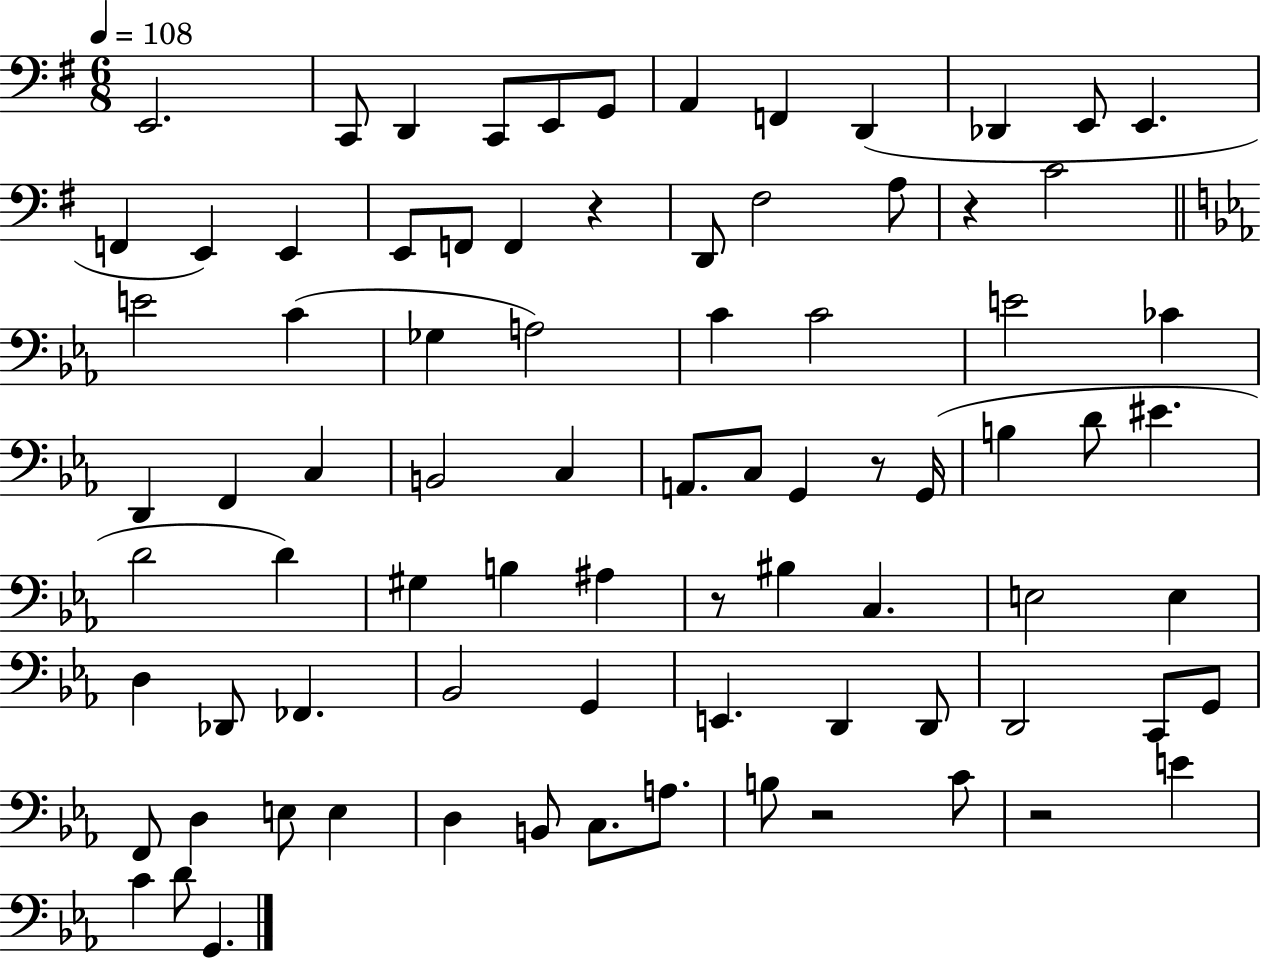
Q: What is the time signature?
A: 6/8